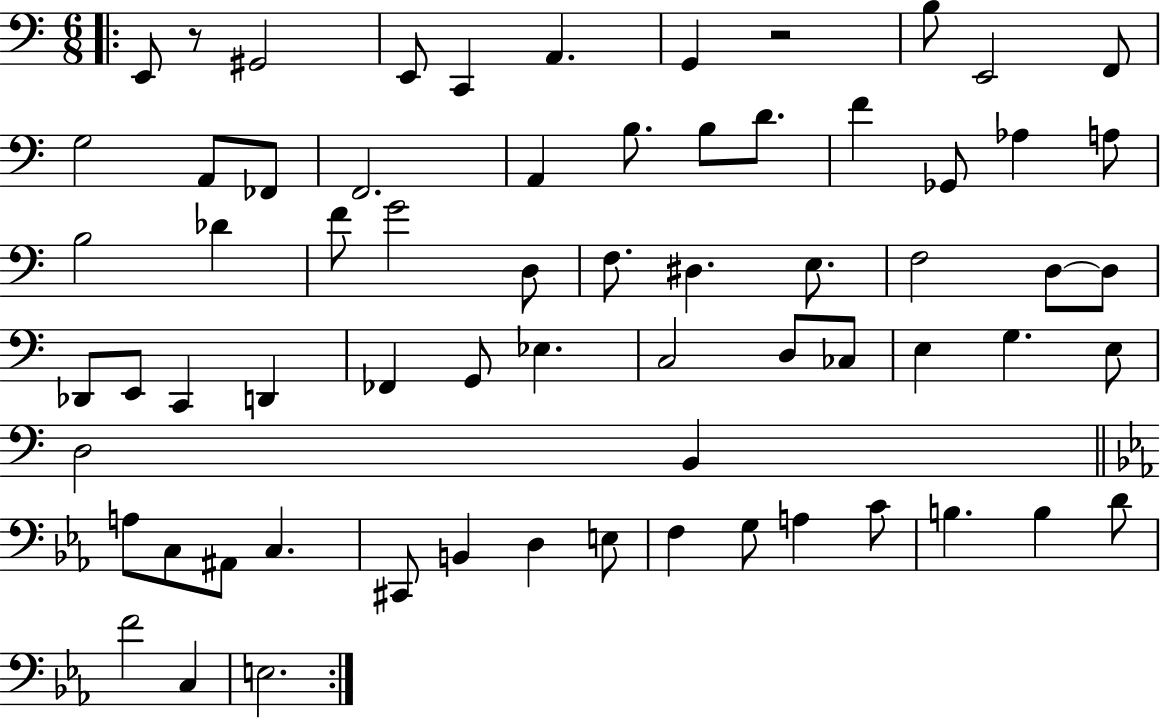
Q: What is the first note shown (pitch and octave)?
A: E2